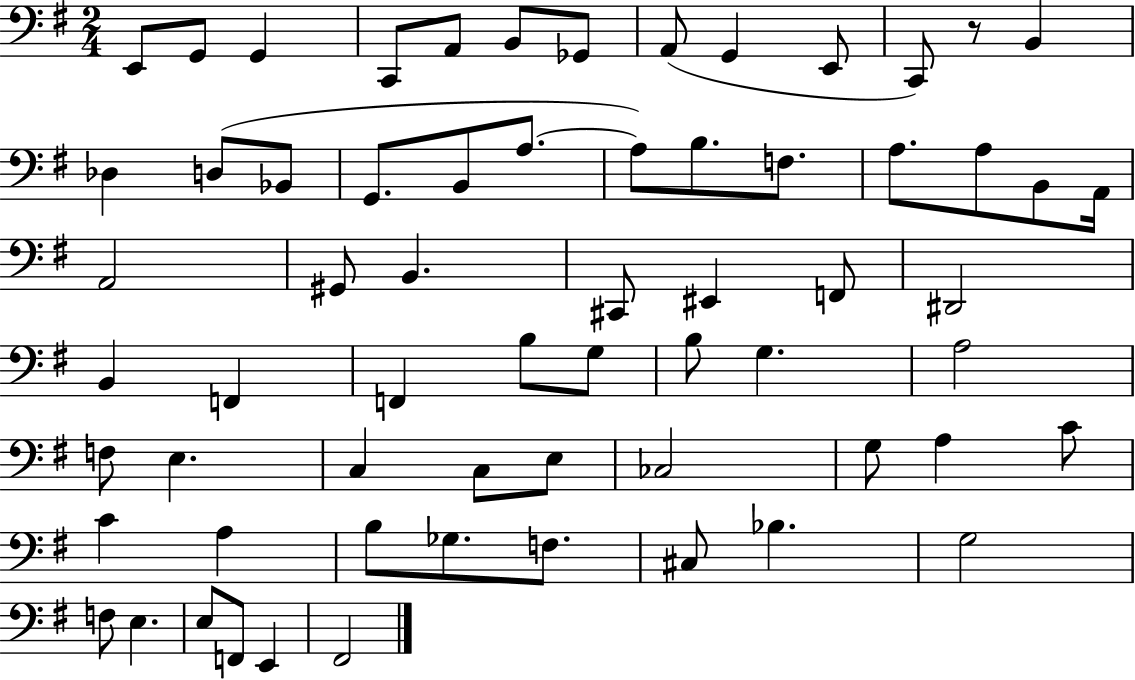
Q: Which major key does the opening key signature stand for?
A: G major